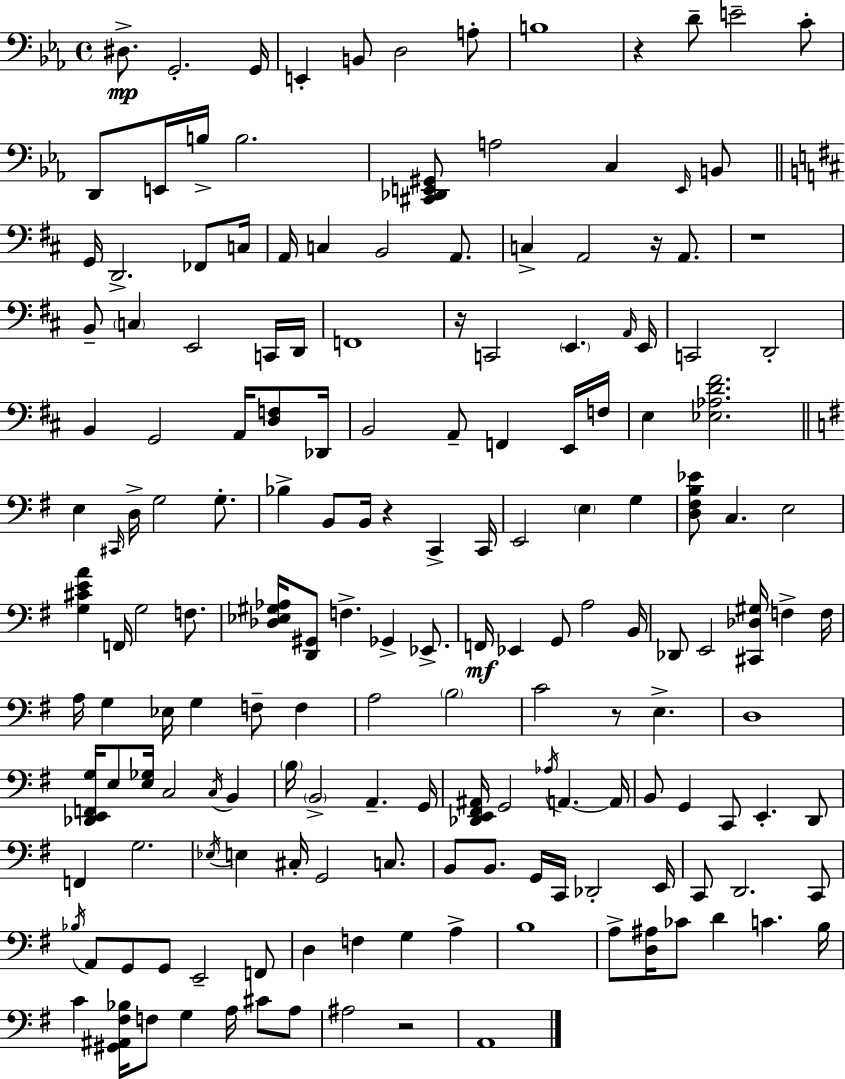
D#3/e. G2/h. G2/s E2/q B2/e D3/h A3/e B3/w R/q D4/e E4/h C4/e D2/e E2/s B3/s B3/h. [C#2,Db2,E2,G#2]/e A3/h C3/q {E2/s} B2/e G2/s D2/h. Fb2/e C3/s A2/s C3/q B2/h A2/e. C3/q A2/h R/s A2/e. R/w B2/e C3/q E2/h C2/s D2/s F2/w R/s C2/h E2/q. {A2/s} E2/s C2/h D2/h B2/q G2/h A2/s [D3,F3]/e Db2/s B2/h A2/e F2/q E2/s F3/s E3/q [Eb3,Ab3,D4,F#4]/h. E3/q {C#2/s} D3/s G3/h G3/e. Bb3/q B2/e B2/s R/q C2/q C2/s E2/h E3/q G3/q [D3,F#3,B3,Eb4]/e C3/q. E3/h [G3,C#4,E4,A4]/q F2/s G3/h F3/e. [Db3,Eb3,G#3,Ab3]/s [D2,G#2]/e F3/q. Gb2/q Eb2/e. F2/s Eb2/q G2/e A3/h B2/s Db2/e E2/h [C#2,Db3,G#3]/s F3/q F3/s A3/s G3/q Eb3/s G3/q F3/e F3/q A3/h B3/h C4/h R/e E3/q. D3/w [Db2,E2,F2,G3]/s E3/e [E3,Gb3]/s C3/h {C3/s} B2/q B3/s B2/h A2/q. G2/s [Db2,E2,F#2,A#2]/s G2/h {Ab3/s} A2/q. A2/s B2/e G2/q C2/e E2/q. D2/e F2/q G3/h. {Eb3/s} E3/q C#3/s G2/h C3/e. B2/e B2/e. G2/s C2/s Db2/h E2/s C2/e D2/h. C2/e {Bb3/s} A2/e G2/e G2/e E2/h F2/e D3/q F3/q G3/q A3/q B3/w A3/e [D3,A#3]/s Cb4/e D4/q C4/q. B3/s C4/q [G#2,A#2,F#3,Bb3]/s F3/e G3/q A3/s C#4/e A3/e A#3/h R/h A2/w